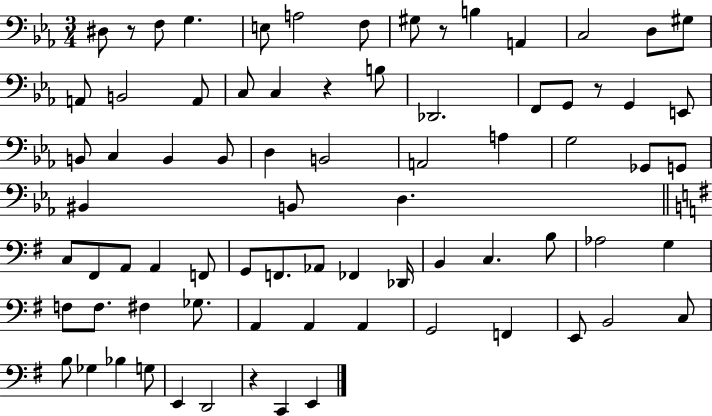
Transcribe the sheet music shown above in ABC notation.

X:1
T:
M:3/4
L:1/8
K:Eb clef=bass
^D, z F, G,3 | =E, =A,4 F, | ^G, z =B,2 =A,,2 | C,4 D, ^G, |
=A,, =B,,4 =A,, | C, C,2 z2 =B, | _D,,6 | F,, G,, z G,,2 =E,, |
=B,, C,2 =B,,2 =B,, | D,2 =B,,4 | =A,,4 =A,2 | G,4 _G,, =G,, |
^B,,2 =B,, D,3 ||
K:G clef=bass
C, F,, A,, A,,2 =F,, | G,, =F,,3/2 _A,, _F,,2 _D,,/2 | B,,2 C,3 B, | _A,4 G,2 |
=F, =F,3/2 ^F,2 _G,3/2 | A,,2 A,,2 A,,2 | G,,4 =F,,2 | E,, B,,4 C, |
B, _G,2 _B,2 =G, | E,,2 D,,4 | z2 C,,2 E,,2 |]